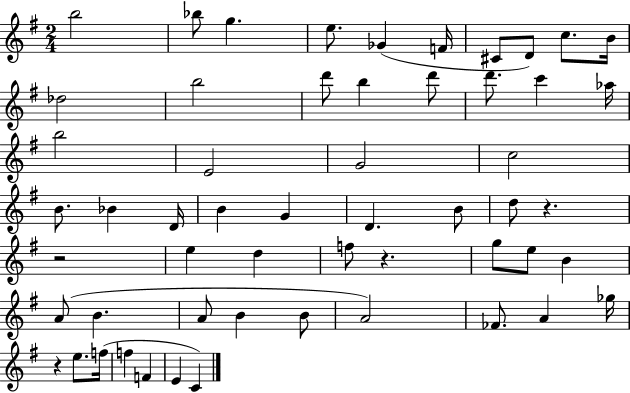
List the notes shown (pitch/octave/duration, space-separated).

B5/h Bb5/e G5/q. E5/e. Gb4/q F4/s C#4/e D4/e C5/e. B4/s Db5/h B5/h D6/e B5/q D6/e D6/e. C6/q Ab5/s B5/h E4/h G4/h C5/h B4/e. Bb4/q D4/s B4/q G4/q D4/q. B4/e D5/e R/q. R/h E5/q D5/q F5/e R/q. G5/e E5/e B4/q A4/e B4/q. A4/e B4/q B4/e A4/h Fb4/e. A4/q Gb5/s R/q E5/e. F5/s F5/q F4/q E4/q C4/q